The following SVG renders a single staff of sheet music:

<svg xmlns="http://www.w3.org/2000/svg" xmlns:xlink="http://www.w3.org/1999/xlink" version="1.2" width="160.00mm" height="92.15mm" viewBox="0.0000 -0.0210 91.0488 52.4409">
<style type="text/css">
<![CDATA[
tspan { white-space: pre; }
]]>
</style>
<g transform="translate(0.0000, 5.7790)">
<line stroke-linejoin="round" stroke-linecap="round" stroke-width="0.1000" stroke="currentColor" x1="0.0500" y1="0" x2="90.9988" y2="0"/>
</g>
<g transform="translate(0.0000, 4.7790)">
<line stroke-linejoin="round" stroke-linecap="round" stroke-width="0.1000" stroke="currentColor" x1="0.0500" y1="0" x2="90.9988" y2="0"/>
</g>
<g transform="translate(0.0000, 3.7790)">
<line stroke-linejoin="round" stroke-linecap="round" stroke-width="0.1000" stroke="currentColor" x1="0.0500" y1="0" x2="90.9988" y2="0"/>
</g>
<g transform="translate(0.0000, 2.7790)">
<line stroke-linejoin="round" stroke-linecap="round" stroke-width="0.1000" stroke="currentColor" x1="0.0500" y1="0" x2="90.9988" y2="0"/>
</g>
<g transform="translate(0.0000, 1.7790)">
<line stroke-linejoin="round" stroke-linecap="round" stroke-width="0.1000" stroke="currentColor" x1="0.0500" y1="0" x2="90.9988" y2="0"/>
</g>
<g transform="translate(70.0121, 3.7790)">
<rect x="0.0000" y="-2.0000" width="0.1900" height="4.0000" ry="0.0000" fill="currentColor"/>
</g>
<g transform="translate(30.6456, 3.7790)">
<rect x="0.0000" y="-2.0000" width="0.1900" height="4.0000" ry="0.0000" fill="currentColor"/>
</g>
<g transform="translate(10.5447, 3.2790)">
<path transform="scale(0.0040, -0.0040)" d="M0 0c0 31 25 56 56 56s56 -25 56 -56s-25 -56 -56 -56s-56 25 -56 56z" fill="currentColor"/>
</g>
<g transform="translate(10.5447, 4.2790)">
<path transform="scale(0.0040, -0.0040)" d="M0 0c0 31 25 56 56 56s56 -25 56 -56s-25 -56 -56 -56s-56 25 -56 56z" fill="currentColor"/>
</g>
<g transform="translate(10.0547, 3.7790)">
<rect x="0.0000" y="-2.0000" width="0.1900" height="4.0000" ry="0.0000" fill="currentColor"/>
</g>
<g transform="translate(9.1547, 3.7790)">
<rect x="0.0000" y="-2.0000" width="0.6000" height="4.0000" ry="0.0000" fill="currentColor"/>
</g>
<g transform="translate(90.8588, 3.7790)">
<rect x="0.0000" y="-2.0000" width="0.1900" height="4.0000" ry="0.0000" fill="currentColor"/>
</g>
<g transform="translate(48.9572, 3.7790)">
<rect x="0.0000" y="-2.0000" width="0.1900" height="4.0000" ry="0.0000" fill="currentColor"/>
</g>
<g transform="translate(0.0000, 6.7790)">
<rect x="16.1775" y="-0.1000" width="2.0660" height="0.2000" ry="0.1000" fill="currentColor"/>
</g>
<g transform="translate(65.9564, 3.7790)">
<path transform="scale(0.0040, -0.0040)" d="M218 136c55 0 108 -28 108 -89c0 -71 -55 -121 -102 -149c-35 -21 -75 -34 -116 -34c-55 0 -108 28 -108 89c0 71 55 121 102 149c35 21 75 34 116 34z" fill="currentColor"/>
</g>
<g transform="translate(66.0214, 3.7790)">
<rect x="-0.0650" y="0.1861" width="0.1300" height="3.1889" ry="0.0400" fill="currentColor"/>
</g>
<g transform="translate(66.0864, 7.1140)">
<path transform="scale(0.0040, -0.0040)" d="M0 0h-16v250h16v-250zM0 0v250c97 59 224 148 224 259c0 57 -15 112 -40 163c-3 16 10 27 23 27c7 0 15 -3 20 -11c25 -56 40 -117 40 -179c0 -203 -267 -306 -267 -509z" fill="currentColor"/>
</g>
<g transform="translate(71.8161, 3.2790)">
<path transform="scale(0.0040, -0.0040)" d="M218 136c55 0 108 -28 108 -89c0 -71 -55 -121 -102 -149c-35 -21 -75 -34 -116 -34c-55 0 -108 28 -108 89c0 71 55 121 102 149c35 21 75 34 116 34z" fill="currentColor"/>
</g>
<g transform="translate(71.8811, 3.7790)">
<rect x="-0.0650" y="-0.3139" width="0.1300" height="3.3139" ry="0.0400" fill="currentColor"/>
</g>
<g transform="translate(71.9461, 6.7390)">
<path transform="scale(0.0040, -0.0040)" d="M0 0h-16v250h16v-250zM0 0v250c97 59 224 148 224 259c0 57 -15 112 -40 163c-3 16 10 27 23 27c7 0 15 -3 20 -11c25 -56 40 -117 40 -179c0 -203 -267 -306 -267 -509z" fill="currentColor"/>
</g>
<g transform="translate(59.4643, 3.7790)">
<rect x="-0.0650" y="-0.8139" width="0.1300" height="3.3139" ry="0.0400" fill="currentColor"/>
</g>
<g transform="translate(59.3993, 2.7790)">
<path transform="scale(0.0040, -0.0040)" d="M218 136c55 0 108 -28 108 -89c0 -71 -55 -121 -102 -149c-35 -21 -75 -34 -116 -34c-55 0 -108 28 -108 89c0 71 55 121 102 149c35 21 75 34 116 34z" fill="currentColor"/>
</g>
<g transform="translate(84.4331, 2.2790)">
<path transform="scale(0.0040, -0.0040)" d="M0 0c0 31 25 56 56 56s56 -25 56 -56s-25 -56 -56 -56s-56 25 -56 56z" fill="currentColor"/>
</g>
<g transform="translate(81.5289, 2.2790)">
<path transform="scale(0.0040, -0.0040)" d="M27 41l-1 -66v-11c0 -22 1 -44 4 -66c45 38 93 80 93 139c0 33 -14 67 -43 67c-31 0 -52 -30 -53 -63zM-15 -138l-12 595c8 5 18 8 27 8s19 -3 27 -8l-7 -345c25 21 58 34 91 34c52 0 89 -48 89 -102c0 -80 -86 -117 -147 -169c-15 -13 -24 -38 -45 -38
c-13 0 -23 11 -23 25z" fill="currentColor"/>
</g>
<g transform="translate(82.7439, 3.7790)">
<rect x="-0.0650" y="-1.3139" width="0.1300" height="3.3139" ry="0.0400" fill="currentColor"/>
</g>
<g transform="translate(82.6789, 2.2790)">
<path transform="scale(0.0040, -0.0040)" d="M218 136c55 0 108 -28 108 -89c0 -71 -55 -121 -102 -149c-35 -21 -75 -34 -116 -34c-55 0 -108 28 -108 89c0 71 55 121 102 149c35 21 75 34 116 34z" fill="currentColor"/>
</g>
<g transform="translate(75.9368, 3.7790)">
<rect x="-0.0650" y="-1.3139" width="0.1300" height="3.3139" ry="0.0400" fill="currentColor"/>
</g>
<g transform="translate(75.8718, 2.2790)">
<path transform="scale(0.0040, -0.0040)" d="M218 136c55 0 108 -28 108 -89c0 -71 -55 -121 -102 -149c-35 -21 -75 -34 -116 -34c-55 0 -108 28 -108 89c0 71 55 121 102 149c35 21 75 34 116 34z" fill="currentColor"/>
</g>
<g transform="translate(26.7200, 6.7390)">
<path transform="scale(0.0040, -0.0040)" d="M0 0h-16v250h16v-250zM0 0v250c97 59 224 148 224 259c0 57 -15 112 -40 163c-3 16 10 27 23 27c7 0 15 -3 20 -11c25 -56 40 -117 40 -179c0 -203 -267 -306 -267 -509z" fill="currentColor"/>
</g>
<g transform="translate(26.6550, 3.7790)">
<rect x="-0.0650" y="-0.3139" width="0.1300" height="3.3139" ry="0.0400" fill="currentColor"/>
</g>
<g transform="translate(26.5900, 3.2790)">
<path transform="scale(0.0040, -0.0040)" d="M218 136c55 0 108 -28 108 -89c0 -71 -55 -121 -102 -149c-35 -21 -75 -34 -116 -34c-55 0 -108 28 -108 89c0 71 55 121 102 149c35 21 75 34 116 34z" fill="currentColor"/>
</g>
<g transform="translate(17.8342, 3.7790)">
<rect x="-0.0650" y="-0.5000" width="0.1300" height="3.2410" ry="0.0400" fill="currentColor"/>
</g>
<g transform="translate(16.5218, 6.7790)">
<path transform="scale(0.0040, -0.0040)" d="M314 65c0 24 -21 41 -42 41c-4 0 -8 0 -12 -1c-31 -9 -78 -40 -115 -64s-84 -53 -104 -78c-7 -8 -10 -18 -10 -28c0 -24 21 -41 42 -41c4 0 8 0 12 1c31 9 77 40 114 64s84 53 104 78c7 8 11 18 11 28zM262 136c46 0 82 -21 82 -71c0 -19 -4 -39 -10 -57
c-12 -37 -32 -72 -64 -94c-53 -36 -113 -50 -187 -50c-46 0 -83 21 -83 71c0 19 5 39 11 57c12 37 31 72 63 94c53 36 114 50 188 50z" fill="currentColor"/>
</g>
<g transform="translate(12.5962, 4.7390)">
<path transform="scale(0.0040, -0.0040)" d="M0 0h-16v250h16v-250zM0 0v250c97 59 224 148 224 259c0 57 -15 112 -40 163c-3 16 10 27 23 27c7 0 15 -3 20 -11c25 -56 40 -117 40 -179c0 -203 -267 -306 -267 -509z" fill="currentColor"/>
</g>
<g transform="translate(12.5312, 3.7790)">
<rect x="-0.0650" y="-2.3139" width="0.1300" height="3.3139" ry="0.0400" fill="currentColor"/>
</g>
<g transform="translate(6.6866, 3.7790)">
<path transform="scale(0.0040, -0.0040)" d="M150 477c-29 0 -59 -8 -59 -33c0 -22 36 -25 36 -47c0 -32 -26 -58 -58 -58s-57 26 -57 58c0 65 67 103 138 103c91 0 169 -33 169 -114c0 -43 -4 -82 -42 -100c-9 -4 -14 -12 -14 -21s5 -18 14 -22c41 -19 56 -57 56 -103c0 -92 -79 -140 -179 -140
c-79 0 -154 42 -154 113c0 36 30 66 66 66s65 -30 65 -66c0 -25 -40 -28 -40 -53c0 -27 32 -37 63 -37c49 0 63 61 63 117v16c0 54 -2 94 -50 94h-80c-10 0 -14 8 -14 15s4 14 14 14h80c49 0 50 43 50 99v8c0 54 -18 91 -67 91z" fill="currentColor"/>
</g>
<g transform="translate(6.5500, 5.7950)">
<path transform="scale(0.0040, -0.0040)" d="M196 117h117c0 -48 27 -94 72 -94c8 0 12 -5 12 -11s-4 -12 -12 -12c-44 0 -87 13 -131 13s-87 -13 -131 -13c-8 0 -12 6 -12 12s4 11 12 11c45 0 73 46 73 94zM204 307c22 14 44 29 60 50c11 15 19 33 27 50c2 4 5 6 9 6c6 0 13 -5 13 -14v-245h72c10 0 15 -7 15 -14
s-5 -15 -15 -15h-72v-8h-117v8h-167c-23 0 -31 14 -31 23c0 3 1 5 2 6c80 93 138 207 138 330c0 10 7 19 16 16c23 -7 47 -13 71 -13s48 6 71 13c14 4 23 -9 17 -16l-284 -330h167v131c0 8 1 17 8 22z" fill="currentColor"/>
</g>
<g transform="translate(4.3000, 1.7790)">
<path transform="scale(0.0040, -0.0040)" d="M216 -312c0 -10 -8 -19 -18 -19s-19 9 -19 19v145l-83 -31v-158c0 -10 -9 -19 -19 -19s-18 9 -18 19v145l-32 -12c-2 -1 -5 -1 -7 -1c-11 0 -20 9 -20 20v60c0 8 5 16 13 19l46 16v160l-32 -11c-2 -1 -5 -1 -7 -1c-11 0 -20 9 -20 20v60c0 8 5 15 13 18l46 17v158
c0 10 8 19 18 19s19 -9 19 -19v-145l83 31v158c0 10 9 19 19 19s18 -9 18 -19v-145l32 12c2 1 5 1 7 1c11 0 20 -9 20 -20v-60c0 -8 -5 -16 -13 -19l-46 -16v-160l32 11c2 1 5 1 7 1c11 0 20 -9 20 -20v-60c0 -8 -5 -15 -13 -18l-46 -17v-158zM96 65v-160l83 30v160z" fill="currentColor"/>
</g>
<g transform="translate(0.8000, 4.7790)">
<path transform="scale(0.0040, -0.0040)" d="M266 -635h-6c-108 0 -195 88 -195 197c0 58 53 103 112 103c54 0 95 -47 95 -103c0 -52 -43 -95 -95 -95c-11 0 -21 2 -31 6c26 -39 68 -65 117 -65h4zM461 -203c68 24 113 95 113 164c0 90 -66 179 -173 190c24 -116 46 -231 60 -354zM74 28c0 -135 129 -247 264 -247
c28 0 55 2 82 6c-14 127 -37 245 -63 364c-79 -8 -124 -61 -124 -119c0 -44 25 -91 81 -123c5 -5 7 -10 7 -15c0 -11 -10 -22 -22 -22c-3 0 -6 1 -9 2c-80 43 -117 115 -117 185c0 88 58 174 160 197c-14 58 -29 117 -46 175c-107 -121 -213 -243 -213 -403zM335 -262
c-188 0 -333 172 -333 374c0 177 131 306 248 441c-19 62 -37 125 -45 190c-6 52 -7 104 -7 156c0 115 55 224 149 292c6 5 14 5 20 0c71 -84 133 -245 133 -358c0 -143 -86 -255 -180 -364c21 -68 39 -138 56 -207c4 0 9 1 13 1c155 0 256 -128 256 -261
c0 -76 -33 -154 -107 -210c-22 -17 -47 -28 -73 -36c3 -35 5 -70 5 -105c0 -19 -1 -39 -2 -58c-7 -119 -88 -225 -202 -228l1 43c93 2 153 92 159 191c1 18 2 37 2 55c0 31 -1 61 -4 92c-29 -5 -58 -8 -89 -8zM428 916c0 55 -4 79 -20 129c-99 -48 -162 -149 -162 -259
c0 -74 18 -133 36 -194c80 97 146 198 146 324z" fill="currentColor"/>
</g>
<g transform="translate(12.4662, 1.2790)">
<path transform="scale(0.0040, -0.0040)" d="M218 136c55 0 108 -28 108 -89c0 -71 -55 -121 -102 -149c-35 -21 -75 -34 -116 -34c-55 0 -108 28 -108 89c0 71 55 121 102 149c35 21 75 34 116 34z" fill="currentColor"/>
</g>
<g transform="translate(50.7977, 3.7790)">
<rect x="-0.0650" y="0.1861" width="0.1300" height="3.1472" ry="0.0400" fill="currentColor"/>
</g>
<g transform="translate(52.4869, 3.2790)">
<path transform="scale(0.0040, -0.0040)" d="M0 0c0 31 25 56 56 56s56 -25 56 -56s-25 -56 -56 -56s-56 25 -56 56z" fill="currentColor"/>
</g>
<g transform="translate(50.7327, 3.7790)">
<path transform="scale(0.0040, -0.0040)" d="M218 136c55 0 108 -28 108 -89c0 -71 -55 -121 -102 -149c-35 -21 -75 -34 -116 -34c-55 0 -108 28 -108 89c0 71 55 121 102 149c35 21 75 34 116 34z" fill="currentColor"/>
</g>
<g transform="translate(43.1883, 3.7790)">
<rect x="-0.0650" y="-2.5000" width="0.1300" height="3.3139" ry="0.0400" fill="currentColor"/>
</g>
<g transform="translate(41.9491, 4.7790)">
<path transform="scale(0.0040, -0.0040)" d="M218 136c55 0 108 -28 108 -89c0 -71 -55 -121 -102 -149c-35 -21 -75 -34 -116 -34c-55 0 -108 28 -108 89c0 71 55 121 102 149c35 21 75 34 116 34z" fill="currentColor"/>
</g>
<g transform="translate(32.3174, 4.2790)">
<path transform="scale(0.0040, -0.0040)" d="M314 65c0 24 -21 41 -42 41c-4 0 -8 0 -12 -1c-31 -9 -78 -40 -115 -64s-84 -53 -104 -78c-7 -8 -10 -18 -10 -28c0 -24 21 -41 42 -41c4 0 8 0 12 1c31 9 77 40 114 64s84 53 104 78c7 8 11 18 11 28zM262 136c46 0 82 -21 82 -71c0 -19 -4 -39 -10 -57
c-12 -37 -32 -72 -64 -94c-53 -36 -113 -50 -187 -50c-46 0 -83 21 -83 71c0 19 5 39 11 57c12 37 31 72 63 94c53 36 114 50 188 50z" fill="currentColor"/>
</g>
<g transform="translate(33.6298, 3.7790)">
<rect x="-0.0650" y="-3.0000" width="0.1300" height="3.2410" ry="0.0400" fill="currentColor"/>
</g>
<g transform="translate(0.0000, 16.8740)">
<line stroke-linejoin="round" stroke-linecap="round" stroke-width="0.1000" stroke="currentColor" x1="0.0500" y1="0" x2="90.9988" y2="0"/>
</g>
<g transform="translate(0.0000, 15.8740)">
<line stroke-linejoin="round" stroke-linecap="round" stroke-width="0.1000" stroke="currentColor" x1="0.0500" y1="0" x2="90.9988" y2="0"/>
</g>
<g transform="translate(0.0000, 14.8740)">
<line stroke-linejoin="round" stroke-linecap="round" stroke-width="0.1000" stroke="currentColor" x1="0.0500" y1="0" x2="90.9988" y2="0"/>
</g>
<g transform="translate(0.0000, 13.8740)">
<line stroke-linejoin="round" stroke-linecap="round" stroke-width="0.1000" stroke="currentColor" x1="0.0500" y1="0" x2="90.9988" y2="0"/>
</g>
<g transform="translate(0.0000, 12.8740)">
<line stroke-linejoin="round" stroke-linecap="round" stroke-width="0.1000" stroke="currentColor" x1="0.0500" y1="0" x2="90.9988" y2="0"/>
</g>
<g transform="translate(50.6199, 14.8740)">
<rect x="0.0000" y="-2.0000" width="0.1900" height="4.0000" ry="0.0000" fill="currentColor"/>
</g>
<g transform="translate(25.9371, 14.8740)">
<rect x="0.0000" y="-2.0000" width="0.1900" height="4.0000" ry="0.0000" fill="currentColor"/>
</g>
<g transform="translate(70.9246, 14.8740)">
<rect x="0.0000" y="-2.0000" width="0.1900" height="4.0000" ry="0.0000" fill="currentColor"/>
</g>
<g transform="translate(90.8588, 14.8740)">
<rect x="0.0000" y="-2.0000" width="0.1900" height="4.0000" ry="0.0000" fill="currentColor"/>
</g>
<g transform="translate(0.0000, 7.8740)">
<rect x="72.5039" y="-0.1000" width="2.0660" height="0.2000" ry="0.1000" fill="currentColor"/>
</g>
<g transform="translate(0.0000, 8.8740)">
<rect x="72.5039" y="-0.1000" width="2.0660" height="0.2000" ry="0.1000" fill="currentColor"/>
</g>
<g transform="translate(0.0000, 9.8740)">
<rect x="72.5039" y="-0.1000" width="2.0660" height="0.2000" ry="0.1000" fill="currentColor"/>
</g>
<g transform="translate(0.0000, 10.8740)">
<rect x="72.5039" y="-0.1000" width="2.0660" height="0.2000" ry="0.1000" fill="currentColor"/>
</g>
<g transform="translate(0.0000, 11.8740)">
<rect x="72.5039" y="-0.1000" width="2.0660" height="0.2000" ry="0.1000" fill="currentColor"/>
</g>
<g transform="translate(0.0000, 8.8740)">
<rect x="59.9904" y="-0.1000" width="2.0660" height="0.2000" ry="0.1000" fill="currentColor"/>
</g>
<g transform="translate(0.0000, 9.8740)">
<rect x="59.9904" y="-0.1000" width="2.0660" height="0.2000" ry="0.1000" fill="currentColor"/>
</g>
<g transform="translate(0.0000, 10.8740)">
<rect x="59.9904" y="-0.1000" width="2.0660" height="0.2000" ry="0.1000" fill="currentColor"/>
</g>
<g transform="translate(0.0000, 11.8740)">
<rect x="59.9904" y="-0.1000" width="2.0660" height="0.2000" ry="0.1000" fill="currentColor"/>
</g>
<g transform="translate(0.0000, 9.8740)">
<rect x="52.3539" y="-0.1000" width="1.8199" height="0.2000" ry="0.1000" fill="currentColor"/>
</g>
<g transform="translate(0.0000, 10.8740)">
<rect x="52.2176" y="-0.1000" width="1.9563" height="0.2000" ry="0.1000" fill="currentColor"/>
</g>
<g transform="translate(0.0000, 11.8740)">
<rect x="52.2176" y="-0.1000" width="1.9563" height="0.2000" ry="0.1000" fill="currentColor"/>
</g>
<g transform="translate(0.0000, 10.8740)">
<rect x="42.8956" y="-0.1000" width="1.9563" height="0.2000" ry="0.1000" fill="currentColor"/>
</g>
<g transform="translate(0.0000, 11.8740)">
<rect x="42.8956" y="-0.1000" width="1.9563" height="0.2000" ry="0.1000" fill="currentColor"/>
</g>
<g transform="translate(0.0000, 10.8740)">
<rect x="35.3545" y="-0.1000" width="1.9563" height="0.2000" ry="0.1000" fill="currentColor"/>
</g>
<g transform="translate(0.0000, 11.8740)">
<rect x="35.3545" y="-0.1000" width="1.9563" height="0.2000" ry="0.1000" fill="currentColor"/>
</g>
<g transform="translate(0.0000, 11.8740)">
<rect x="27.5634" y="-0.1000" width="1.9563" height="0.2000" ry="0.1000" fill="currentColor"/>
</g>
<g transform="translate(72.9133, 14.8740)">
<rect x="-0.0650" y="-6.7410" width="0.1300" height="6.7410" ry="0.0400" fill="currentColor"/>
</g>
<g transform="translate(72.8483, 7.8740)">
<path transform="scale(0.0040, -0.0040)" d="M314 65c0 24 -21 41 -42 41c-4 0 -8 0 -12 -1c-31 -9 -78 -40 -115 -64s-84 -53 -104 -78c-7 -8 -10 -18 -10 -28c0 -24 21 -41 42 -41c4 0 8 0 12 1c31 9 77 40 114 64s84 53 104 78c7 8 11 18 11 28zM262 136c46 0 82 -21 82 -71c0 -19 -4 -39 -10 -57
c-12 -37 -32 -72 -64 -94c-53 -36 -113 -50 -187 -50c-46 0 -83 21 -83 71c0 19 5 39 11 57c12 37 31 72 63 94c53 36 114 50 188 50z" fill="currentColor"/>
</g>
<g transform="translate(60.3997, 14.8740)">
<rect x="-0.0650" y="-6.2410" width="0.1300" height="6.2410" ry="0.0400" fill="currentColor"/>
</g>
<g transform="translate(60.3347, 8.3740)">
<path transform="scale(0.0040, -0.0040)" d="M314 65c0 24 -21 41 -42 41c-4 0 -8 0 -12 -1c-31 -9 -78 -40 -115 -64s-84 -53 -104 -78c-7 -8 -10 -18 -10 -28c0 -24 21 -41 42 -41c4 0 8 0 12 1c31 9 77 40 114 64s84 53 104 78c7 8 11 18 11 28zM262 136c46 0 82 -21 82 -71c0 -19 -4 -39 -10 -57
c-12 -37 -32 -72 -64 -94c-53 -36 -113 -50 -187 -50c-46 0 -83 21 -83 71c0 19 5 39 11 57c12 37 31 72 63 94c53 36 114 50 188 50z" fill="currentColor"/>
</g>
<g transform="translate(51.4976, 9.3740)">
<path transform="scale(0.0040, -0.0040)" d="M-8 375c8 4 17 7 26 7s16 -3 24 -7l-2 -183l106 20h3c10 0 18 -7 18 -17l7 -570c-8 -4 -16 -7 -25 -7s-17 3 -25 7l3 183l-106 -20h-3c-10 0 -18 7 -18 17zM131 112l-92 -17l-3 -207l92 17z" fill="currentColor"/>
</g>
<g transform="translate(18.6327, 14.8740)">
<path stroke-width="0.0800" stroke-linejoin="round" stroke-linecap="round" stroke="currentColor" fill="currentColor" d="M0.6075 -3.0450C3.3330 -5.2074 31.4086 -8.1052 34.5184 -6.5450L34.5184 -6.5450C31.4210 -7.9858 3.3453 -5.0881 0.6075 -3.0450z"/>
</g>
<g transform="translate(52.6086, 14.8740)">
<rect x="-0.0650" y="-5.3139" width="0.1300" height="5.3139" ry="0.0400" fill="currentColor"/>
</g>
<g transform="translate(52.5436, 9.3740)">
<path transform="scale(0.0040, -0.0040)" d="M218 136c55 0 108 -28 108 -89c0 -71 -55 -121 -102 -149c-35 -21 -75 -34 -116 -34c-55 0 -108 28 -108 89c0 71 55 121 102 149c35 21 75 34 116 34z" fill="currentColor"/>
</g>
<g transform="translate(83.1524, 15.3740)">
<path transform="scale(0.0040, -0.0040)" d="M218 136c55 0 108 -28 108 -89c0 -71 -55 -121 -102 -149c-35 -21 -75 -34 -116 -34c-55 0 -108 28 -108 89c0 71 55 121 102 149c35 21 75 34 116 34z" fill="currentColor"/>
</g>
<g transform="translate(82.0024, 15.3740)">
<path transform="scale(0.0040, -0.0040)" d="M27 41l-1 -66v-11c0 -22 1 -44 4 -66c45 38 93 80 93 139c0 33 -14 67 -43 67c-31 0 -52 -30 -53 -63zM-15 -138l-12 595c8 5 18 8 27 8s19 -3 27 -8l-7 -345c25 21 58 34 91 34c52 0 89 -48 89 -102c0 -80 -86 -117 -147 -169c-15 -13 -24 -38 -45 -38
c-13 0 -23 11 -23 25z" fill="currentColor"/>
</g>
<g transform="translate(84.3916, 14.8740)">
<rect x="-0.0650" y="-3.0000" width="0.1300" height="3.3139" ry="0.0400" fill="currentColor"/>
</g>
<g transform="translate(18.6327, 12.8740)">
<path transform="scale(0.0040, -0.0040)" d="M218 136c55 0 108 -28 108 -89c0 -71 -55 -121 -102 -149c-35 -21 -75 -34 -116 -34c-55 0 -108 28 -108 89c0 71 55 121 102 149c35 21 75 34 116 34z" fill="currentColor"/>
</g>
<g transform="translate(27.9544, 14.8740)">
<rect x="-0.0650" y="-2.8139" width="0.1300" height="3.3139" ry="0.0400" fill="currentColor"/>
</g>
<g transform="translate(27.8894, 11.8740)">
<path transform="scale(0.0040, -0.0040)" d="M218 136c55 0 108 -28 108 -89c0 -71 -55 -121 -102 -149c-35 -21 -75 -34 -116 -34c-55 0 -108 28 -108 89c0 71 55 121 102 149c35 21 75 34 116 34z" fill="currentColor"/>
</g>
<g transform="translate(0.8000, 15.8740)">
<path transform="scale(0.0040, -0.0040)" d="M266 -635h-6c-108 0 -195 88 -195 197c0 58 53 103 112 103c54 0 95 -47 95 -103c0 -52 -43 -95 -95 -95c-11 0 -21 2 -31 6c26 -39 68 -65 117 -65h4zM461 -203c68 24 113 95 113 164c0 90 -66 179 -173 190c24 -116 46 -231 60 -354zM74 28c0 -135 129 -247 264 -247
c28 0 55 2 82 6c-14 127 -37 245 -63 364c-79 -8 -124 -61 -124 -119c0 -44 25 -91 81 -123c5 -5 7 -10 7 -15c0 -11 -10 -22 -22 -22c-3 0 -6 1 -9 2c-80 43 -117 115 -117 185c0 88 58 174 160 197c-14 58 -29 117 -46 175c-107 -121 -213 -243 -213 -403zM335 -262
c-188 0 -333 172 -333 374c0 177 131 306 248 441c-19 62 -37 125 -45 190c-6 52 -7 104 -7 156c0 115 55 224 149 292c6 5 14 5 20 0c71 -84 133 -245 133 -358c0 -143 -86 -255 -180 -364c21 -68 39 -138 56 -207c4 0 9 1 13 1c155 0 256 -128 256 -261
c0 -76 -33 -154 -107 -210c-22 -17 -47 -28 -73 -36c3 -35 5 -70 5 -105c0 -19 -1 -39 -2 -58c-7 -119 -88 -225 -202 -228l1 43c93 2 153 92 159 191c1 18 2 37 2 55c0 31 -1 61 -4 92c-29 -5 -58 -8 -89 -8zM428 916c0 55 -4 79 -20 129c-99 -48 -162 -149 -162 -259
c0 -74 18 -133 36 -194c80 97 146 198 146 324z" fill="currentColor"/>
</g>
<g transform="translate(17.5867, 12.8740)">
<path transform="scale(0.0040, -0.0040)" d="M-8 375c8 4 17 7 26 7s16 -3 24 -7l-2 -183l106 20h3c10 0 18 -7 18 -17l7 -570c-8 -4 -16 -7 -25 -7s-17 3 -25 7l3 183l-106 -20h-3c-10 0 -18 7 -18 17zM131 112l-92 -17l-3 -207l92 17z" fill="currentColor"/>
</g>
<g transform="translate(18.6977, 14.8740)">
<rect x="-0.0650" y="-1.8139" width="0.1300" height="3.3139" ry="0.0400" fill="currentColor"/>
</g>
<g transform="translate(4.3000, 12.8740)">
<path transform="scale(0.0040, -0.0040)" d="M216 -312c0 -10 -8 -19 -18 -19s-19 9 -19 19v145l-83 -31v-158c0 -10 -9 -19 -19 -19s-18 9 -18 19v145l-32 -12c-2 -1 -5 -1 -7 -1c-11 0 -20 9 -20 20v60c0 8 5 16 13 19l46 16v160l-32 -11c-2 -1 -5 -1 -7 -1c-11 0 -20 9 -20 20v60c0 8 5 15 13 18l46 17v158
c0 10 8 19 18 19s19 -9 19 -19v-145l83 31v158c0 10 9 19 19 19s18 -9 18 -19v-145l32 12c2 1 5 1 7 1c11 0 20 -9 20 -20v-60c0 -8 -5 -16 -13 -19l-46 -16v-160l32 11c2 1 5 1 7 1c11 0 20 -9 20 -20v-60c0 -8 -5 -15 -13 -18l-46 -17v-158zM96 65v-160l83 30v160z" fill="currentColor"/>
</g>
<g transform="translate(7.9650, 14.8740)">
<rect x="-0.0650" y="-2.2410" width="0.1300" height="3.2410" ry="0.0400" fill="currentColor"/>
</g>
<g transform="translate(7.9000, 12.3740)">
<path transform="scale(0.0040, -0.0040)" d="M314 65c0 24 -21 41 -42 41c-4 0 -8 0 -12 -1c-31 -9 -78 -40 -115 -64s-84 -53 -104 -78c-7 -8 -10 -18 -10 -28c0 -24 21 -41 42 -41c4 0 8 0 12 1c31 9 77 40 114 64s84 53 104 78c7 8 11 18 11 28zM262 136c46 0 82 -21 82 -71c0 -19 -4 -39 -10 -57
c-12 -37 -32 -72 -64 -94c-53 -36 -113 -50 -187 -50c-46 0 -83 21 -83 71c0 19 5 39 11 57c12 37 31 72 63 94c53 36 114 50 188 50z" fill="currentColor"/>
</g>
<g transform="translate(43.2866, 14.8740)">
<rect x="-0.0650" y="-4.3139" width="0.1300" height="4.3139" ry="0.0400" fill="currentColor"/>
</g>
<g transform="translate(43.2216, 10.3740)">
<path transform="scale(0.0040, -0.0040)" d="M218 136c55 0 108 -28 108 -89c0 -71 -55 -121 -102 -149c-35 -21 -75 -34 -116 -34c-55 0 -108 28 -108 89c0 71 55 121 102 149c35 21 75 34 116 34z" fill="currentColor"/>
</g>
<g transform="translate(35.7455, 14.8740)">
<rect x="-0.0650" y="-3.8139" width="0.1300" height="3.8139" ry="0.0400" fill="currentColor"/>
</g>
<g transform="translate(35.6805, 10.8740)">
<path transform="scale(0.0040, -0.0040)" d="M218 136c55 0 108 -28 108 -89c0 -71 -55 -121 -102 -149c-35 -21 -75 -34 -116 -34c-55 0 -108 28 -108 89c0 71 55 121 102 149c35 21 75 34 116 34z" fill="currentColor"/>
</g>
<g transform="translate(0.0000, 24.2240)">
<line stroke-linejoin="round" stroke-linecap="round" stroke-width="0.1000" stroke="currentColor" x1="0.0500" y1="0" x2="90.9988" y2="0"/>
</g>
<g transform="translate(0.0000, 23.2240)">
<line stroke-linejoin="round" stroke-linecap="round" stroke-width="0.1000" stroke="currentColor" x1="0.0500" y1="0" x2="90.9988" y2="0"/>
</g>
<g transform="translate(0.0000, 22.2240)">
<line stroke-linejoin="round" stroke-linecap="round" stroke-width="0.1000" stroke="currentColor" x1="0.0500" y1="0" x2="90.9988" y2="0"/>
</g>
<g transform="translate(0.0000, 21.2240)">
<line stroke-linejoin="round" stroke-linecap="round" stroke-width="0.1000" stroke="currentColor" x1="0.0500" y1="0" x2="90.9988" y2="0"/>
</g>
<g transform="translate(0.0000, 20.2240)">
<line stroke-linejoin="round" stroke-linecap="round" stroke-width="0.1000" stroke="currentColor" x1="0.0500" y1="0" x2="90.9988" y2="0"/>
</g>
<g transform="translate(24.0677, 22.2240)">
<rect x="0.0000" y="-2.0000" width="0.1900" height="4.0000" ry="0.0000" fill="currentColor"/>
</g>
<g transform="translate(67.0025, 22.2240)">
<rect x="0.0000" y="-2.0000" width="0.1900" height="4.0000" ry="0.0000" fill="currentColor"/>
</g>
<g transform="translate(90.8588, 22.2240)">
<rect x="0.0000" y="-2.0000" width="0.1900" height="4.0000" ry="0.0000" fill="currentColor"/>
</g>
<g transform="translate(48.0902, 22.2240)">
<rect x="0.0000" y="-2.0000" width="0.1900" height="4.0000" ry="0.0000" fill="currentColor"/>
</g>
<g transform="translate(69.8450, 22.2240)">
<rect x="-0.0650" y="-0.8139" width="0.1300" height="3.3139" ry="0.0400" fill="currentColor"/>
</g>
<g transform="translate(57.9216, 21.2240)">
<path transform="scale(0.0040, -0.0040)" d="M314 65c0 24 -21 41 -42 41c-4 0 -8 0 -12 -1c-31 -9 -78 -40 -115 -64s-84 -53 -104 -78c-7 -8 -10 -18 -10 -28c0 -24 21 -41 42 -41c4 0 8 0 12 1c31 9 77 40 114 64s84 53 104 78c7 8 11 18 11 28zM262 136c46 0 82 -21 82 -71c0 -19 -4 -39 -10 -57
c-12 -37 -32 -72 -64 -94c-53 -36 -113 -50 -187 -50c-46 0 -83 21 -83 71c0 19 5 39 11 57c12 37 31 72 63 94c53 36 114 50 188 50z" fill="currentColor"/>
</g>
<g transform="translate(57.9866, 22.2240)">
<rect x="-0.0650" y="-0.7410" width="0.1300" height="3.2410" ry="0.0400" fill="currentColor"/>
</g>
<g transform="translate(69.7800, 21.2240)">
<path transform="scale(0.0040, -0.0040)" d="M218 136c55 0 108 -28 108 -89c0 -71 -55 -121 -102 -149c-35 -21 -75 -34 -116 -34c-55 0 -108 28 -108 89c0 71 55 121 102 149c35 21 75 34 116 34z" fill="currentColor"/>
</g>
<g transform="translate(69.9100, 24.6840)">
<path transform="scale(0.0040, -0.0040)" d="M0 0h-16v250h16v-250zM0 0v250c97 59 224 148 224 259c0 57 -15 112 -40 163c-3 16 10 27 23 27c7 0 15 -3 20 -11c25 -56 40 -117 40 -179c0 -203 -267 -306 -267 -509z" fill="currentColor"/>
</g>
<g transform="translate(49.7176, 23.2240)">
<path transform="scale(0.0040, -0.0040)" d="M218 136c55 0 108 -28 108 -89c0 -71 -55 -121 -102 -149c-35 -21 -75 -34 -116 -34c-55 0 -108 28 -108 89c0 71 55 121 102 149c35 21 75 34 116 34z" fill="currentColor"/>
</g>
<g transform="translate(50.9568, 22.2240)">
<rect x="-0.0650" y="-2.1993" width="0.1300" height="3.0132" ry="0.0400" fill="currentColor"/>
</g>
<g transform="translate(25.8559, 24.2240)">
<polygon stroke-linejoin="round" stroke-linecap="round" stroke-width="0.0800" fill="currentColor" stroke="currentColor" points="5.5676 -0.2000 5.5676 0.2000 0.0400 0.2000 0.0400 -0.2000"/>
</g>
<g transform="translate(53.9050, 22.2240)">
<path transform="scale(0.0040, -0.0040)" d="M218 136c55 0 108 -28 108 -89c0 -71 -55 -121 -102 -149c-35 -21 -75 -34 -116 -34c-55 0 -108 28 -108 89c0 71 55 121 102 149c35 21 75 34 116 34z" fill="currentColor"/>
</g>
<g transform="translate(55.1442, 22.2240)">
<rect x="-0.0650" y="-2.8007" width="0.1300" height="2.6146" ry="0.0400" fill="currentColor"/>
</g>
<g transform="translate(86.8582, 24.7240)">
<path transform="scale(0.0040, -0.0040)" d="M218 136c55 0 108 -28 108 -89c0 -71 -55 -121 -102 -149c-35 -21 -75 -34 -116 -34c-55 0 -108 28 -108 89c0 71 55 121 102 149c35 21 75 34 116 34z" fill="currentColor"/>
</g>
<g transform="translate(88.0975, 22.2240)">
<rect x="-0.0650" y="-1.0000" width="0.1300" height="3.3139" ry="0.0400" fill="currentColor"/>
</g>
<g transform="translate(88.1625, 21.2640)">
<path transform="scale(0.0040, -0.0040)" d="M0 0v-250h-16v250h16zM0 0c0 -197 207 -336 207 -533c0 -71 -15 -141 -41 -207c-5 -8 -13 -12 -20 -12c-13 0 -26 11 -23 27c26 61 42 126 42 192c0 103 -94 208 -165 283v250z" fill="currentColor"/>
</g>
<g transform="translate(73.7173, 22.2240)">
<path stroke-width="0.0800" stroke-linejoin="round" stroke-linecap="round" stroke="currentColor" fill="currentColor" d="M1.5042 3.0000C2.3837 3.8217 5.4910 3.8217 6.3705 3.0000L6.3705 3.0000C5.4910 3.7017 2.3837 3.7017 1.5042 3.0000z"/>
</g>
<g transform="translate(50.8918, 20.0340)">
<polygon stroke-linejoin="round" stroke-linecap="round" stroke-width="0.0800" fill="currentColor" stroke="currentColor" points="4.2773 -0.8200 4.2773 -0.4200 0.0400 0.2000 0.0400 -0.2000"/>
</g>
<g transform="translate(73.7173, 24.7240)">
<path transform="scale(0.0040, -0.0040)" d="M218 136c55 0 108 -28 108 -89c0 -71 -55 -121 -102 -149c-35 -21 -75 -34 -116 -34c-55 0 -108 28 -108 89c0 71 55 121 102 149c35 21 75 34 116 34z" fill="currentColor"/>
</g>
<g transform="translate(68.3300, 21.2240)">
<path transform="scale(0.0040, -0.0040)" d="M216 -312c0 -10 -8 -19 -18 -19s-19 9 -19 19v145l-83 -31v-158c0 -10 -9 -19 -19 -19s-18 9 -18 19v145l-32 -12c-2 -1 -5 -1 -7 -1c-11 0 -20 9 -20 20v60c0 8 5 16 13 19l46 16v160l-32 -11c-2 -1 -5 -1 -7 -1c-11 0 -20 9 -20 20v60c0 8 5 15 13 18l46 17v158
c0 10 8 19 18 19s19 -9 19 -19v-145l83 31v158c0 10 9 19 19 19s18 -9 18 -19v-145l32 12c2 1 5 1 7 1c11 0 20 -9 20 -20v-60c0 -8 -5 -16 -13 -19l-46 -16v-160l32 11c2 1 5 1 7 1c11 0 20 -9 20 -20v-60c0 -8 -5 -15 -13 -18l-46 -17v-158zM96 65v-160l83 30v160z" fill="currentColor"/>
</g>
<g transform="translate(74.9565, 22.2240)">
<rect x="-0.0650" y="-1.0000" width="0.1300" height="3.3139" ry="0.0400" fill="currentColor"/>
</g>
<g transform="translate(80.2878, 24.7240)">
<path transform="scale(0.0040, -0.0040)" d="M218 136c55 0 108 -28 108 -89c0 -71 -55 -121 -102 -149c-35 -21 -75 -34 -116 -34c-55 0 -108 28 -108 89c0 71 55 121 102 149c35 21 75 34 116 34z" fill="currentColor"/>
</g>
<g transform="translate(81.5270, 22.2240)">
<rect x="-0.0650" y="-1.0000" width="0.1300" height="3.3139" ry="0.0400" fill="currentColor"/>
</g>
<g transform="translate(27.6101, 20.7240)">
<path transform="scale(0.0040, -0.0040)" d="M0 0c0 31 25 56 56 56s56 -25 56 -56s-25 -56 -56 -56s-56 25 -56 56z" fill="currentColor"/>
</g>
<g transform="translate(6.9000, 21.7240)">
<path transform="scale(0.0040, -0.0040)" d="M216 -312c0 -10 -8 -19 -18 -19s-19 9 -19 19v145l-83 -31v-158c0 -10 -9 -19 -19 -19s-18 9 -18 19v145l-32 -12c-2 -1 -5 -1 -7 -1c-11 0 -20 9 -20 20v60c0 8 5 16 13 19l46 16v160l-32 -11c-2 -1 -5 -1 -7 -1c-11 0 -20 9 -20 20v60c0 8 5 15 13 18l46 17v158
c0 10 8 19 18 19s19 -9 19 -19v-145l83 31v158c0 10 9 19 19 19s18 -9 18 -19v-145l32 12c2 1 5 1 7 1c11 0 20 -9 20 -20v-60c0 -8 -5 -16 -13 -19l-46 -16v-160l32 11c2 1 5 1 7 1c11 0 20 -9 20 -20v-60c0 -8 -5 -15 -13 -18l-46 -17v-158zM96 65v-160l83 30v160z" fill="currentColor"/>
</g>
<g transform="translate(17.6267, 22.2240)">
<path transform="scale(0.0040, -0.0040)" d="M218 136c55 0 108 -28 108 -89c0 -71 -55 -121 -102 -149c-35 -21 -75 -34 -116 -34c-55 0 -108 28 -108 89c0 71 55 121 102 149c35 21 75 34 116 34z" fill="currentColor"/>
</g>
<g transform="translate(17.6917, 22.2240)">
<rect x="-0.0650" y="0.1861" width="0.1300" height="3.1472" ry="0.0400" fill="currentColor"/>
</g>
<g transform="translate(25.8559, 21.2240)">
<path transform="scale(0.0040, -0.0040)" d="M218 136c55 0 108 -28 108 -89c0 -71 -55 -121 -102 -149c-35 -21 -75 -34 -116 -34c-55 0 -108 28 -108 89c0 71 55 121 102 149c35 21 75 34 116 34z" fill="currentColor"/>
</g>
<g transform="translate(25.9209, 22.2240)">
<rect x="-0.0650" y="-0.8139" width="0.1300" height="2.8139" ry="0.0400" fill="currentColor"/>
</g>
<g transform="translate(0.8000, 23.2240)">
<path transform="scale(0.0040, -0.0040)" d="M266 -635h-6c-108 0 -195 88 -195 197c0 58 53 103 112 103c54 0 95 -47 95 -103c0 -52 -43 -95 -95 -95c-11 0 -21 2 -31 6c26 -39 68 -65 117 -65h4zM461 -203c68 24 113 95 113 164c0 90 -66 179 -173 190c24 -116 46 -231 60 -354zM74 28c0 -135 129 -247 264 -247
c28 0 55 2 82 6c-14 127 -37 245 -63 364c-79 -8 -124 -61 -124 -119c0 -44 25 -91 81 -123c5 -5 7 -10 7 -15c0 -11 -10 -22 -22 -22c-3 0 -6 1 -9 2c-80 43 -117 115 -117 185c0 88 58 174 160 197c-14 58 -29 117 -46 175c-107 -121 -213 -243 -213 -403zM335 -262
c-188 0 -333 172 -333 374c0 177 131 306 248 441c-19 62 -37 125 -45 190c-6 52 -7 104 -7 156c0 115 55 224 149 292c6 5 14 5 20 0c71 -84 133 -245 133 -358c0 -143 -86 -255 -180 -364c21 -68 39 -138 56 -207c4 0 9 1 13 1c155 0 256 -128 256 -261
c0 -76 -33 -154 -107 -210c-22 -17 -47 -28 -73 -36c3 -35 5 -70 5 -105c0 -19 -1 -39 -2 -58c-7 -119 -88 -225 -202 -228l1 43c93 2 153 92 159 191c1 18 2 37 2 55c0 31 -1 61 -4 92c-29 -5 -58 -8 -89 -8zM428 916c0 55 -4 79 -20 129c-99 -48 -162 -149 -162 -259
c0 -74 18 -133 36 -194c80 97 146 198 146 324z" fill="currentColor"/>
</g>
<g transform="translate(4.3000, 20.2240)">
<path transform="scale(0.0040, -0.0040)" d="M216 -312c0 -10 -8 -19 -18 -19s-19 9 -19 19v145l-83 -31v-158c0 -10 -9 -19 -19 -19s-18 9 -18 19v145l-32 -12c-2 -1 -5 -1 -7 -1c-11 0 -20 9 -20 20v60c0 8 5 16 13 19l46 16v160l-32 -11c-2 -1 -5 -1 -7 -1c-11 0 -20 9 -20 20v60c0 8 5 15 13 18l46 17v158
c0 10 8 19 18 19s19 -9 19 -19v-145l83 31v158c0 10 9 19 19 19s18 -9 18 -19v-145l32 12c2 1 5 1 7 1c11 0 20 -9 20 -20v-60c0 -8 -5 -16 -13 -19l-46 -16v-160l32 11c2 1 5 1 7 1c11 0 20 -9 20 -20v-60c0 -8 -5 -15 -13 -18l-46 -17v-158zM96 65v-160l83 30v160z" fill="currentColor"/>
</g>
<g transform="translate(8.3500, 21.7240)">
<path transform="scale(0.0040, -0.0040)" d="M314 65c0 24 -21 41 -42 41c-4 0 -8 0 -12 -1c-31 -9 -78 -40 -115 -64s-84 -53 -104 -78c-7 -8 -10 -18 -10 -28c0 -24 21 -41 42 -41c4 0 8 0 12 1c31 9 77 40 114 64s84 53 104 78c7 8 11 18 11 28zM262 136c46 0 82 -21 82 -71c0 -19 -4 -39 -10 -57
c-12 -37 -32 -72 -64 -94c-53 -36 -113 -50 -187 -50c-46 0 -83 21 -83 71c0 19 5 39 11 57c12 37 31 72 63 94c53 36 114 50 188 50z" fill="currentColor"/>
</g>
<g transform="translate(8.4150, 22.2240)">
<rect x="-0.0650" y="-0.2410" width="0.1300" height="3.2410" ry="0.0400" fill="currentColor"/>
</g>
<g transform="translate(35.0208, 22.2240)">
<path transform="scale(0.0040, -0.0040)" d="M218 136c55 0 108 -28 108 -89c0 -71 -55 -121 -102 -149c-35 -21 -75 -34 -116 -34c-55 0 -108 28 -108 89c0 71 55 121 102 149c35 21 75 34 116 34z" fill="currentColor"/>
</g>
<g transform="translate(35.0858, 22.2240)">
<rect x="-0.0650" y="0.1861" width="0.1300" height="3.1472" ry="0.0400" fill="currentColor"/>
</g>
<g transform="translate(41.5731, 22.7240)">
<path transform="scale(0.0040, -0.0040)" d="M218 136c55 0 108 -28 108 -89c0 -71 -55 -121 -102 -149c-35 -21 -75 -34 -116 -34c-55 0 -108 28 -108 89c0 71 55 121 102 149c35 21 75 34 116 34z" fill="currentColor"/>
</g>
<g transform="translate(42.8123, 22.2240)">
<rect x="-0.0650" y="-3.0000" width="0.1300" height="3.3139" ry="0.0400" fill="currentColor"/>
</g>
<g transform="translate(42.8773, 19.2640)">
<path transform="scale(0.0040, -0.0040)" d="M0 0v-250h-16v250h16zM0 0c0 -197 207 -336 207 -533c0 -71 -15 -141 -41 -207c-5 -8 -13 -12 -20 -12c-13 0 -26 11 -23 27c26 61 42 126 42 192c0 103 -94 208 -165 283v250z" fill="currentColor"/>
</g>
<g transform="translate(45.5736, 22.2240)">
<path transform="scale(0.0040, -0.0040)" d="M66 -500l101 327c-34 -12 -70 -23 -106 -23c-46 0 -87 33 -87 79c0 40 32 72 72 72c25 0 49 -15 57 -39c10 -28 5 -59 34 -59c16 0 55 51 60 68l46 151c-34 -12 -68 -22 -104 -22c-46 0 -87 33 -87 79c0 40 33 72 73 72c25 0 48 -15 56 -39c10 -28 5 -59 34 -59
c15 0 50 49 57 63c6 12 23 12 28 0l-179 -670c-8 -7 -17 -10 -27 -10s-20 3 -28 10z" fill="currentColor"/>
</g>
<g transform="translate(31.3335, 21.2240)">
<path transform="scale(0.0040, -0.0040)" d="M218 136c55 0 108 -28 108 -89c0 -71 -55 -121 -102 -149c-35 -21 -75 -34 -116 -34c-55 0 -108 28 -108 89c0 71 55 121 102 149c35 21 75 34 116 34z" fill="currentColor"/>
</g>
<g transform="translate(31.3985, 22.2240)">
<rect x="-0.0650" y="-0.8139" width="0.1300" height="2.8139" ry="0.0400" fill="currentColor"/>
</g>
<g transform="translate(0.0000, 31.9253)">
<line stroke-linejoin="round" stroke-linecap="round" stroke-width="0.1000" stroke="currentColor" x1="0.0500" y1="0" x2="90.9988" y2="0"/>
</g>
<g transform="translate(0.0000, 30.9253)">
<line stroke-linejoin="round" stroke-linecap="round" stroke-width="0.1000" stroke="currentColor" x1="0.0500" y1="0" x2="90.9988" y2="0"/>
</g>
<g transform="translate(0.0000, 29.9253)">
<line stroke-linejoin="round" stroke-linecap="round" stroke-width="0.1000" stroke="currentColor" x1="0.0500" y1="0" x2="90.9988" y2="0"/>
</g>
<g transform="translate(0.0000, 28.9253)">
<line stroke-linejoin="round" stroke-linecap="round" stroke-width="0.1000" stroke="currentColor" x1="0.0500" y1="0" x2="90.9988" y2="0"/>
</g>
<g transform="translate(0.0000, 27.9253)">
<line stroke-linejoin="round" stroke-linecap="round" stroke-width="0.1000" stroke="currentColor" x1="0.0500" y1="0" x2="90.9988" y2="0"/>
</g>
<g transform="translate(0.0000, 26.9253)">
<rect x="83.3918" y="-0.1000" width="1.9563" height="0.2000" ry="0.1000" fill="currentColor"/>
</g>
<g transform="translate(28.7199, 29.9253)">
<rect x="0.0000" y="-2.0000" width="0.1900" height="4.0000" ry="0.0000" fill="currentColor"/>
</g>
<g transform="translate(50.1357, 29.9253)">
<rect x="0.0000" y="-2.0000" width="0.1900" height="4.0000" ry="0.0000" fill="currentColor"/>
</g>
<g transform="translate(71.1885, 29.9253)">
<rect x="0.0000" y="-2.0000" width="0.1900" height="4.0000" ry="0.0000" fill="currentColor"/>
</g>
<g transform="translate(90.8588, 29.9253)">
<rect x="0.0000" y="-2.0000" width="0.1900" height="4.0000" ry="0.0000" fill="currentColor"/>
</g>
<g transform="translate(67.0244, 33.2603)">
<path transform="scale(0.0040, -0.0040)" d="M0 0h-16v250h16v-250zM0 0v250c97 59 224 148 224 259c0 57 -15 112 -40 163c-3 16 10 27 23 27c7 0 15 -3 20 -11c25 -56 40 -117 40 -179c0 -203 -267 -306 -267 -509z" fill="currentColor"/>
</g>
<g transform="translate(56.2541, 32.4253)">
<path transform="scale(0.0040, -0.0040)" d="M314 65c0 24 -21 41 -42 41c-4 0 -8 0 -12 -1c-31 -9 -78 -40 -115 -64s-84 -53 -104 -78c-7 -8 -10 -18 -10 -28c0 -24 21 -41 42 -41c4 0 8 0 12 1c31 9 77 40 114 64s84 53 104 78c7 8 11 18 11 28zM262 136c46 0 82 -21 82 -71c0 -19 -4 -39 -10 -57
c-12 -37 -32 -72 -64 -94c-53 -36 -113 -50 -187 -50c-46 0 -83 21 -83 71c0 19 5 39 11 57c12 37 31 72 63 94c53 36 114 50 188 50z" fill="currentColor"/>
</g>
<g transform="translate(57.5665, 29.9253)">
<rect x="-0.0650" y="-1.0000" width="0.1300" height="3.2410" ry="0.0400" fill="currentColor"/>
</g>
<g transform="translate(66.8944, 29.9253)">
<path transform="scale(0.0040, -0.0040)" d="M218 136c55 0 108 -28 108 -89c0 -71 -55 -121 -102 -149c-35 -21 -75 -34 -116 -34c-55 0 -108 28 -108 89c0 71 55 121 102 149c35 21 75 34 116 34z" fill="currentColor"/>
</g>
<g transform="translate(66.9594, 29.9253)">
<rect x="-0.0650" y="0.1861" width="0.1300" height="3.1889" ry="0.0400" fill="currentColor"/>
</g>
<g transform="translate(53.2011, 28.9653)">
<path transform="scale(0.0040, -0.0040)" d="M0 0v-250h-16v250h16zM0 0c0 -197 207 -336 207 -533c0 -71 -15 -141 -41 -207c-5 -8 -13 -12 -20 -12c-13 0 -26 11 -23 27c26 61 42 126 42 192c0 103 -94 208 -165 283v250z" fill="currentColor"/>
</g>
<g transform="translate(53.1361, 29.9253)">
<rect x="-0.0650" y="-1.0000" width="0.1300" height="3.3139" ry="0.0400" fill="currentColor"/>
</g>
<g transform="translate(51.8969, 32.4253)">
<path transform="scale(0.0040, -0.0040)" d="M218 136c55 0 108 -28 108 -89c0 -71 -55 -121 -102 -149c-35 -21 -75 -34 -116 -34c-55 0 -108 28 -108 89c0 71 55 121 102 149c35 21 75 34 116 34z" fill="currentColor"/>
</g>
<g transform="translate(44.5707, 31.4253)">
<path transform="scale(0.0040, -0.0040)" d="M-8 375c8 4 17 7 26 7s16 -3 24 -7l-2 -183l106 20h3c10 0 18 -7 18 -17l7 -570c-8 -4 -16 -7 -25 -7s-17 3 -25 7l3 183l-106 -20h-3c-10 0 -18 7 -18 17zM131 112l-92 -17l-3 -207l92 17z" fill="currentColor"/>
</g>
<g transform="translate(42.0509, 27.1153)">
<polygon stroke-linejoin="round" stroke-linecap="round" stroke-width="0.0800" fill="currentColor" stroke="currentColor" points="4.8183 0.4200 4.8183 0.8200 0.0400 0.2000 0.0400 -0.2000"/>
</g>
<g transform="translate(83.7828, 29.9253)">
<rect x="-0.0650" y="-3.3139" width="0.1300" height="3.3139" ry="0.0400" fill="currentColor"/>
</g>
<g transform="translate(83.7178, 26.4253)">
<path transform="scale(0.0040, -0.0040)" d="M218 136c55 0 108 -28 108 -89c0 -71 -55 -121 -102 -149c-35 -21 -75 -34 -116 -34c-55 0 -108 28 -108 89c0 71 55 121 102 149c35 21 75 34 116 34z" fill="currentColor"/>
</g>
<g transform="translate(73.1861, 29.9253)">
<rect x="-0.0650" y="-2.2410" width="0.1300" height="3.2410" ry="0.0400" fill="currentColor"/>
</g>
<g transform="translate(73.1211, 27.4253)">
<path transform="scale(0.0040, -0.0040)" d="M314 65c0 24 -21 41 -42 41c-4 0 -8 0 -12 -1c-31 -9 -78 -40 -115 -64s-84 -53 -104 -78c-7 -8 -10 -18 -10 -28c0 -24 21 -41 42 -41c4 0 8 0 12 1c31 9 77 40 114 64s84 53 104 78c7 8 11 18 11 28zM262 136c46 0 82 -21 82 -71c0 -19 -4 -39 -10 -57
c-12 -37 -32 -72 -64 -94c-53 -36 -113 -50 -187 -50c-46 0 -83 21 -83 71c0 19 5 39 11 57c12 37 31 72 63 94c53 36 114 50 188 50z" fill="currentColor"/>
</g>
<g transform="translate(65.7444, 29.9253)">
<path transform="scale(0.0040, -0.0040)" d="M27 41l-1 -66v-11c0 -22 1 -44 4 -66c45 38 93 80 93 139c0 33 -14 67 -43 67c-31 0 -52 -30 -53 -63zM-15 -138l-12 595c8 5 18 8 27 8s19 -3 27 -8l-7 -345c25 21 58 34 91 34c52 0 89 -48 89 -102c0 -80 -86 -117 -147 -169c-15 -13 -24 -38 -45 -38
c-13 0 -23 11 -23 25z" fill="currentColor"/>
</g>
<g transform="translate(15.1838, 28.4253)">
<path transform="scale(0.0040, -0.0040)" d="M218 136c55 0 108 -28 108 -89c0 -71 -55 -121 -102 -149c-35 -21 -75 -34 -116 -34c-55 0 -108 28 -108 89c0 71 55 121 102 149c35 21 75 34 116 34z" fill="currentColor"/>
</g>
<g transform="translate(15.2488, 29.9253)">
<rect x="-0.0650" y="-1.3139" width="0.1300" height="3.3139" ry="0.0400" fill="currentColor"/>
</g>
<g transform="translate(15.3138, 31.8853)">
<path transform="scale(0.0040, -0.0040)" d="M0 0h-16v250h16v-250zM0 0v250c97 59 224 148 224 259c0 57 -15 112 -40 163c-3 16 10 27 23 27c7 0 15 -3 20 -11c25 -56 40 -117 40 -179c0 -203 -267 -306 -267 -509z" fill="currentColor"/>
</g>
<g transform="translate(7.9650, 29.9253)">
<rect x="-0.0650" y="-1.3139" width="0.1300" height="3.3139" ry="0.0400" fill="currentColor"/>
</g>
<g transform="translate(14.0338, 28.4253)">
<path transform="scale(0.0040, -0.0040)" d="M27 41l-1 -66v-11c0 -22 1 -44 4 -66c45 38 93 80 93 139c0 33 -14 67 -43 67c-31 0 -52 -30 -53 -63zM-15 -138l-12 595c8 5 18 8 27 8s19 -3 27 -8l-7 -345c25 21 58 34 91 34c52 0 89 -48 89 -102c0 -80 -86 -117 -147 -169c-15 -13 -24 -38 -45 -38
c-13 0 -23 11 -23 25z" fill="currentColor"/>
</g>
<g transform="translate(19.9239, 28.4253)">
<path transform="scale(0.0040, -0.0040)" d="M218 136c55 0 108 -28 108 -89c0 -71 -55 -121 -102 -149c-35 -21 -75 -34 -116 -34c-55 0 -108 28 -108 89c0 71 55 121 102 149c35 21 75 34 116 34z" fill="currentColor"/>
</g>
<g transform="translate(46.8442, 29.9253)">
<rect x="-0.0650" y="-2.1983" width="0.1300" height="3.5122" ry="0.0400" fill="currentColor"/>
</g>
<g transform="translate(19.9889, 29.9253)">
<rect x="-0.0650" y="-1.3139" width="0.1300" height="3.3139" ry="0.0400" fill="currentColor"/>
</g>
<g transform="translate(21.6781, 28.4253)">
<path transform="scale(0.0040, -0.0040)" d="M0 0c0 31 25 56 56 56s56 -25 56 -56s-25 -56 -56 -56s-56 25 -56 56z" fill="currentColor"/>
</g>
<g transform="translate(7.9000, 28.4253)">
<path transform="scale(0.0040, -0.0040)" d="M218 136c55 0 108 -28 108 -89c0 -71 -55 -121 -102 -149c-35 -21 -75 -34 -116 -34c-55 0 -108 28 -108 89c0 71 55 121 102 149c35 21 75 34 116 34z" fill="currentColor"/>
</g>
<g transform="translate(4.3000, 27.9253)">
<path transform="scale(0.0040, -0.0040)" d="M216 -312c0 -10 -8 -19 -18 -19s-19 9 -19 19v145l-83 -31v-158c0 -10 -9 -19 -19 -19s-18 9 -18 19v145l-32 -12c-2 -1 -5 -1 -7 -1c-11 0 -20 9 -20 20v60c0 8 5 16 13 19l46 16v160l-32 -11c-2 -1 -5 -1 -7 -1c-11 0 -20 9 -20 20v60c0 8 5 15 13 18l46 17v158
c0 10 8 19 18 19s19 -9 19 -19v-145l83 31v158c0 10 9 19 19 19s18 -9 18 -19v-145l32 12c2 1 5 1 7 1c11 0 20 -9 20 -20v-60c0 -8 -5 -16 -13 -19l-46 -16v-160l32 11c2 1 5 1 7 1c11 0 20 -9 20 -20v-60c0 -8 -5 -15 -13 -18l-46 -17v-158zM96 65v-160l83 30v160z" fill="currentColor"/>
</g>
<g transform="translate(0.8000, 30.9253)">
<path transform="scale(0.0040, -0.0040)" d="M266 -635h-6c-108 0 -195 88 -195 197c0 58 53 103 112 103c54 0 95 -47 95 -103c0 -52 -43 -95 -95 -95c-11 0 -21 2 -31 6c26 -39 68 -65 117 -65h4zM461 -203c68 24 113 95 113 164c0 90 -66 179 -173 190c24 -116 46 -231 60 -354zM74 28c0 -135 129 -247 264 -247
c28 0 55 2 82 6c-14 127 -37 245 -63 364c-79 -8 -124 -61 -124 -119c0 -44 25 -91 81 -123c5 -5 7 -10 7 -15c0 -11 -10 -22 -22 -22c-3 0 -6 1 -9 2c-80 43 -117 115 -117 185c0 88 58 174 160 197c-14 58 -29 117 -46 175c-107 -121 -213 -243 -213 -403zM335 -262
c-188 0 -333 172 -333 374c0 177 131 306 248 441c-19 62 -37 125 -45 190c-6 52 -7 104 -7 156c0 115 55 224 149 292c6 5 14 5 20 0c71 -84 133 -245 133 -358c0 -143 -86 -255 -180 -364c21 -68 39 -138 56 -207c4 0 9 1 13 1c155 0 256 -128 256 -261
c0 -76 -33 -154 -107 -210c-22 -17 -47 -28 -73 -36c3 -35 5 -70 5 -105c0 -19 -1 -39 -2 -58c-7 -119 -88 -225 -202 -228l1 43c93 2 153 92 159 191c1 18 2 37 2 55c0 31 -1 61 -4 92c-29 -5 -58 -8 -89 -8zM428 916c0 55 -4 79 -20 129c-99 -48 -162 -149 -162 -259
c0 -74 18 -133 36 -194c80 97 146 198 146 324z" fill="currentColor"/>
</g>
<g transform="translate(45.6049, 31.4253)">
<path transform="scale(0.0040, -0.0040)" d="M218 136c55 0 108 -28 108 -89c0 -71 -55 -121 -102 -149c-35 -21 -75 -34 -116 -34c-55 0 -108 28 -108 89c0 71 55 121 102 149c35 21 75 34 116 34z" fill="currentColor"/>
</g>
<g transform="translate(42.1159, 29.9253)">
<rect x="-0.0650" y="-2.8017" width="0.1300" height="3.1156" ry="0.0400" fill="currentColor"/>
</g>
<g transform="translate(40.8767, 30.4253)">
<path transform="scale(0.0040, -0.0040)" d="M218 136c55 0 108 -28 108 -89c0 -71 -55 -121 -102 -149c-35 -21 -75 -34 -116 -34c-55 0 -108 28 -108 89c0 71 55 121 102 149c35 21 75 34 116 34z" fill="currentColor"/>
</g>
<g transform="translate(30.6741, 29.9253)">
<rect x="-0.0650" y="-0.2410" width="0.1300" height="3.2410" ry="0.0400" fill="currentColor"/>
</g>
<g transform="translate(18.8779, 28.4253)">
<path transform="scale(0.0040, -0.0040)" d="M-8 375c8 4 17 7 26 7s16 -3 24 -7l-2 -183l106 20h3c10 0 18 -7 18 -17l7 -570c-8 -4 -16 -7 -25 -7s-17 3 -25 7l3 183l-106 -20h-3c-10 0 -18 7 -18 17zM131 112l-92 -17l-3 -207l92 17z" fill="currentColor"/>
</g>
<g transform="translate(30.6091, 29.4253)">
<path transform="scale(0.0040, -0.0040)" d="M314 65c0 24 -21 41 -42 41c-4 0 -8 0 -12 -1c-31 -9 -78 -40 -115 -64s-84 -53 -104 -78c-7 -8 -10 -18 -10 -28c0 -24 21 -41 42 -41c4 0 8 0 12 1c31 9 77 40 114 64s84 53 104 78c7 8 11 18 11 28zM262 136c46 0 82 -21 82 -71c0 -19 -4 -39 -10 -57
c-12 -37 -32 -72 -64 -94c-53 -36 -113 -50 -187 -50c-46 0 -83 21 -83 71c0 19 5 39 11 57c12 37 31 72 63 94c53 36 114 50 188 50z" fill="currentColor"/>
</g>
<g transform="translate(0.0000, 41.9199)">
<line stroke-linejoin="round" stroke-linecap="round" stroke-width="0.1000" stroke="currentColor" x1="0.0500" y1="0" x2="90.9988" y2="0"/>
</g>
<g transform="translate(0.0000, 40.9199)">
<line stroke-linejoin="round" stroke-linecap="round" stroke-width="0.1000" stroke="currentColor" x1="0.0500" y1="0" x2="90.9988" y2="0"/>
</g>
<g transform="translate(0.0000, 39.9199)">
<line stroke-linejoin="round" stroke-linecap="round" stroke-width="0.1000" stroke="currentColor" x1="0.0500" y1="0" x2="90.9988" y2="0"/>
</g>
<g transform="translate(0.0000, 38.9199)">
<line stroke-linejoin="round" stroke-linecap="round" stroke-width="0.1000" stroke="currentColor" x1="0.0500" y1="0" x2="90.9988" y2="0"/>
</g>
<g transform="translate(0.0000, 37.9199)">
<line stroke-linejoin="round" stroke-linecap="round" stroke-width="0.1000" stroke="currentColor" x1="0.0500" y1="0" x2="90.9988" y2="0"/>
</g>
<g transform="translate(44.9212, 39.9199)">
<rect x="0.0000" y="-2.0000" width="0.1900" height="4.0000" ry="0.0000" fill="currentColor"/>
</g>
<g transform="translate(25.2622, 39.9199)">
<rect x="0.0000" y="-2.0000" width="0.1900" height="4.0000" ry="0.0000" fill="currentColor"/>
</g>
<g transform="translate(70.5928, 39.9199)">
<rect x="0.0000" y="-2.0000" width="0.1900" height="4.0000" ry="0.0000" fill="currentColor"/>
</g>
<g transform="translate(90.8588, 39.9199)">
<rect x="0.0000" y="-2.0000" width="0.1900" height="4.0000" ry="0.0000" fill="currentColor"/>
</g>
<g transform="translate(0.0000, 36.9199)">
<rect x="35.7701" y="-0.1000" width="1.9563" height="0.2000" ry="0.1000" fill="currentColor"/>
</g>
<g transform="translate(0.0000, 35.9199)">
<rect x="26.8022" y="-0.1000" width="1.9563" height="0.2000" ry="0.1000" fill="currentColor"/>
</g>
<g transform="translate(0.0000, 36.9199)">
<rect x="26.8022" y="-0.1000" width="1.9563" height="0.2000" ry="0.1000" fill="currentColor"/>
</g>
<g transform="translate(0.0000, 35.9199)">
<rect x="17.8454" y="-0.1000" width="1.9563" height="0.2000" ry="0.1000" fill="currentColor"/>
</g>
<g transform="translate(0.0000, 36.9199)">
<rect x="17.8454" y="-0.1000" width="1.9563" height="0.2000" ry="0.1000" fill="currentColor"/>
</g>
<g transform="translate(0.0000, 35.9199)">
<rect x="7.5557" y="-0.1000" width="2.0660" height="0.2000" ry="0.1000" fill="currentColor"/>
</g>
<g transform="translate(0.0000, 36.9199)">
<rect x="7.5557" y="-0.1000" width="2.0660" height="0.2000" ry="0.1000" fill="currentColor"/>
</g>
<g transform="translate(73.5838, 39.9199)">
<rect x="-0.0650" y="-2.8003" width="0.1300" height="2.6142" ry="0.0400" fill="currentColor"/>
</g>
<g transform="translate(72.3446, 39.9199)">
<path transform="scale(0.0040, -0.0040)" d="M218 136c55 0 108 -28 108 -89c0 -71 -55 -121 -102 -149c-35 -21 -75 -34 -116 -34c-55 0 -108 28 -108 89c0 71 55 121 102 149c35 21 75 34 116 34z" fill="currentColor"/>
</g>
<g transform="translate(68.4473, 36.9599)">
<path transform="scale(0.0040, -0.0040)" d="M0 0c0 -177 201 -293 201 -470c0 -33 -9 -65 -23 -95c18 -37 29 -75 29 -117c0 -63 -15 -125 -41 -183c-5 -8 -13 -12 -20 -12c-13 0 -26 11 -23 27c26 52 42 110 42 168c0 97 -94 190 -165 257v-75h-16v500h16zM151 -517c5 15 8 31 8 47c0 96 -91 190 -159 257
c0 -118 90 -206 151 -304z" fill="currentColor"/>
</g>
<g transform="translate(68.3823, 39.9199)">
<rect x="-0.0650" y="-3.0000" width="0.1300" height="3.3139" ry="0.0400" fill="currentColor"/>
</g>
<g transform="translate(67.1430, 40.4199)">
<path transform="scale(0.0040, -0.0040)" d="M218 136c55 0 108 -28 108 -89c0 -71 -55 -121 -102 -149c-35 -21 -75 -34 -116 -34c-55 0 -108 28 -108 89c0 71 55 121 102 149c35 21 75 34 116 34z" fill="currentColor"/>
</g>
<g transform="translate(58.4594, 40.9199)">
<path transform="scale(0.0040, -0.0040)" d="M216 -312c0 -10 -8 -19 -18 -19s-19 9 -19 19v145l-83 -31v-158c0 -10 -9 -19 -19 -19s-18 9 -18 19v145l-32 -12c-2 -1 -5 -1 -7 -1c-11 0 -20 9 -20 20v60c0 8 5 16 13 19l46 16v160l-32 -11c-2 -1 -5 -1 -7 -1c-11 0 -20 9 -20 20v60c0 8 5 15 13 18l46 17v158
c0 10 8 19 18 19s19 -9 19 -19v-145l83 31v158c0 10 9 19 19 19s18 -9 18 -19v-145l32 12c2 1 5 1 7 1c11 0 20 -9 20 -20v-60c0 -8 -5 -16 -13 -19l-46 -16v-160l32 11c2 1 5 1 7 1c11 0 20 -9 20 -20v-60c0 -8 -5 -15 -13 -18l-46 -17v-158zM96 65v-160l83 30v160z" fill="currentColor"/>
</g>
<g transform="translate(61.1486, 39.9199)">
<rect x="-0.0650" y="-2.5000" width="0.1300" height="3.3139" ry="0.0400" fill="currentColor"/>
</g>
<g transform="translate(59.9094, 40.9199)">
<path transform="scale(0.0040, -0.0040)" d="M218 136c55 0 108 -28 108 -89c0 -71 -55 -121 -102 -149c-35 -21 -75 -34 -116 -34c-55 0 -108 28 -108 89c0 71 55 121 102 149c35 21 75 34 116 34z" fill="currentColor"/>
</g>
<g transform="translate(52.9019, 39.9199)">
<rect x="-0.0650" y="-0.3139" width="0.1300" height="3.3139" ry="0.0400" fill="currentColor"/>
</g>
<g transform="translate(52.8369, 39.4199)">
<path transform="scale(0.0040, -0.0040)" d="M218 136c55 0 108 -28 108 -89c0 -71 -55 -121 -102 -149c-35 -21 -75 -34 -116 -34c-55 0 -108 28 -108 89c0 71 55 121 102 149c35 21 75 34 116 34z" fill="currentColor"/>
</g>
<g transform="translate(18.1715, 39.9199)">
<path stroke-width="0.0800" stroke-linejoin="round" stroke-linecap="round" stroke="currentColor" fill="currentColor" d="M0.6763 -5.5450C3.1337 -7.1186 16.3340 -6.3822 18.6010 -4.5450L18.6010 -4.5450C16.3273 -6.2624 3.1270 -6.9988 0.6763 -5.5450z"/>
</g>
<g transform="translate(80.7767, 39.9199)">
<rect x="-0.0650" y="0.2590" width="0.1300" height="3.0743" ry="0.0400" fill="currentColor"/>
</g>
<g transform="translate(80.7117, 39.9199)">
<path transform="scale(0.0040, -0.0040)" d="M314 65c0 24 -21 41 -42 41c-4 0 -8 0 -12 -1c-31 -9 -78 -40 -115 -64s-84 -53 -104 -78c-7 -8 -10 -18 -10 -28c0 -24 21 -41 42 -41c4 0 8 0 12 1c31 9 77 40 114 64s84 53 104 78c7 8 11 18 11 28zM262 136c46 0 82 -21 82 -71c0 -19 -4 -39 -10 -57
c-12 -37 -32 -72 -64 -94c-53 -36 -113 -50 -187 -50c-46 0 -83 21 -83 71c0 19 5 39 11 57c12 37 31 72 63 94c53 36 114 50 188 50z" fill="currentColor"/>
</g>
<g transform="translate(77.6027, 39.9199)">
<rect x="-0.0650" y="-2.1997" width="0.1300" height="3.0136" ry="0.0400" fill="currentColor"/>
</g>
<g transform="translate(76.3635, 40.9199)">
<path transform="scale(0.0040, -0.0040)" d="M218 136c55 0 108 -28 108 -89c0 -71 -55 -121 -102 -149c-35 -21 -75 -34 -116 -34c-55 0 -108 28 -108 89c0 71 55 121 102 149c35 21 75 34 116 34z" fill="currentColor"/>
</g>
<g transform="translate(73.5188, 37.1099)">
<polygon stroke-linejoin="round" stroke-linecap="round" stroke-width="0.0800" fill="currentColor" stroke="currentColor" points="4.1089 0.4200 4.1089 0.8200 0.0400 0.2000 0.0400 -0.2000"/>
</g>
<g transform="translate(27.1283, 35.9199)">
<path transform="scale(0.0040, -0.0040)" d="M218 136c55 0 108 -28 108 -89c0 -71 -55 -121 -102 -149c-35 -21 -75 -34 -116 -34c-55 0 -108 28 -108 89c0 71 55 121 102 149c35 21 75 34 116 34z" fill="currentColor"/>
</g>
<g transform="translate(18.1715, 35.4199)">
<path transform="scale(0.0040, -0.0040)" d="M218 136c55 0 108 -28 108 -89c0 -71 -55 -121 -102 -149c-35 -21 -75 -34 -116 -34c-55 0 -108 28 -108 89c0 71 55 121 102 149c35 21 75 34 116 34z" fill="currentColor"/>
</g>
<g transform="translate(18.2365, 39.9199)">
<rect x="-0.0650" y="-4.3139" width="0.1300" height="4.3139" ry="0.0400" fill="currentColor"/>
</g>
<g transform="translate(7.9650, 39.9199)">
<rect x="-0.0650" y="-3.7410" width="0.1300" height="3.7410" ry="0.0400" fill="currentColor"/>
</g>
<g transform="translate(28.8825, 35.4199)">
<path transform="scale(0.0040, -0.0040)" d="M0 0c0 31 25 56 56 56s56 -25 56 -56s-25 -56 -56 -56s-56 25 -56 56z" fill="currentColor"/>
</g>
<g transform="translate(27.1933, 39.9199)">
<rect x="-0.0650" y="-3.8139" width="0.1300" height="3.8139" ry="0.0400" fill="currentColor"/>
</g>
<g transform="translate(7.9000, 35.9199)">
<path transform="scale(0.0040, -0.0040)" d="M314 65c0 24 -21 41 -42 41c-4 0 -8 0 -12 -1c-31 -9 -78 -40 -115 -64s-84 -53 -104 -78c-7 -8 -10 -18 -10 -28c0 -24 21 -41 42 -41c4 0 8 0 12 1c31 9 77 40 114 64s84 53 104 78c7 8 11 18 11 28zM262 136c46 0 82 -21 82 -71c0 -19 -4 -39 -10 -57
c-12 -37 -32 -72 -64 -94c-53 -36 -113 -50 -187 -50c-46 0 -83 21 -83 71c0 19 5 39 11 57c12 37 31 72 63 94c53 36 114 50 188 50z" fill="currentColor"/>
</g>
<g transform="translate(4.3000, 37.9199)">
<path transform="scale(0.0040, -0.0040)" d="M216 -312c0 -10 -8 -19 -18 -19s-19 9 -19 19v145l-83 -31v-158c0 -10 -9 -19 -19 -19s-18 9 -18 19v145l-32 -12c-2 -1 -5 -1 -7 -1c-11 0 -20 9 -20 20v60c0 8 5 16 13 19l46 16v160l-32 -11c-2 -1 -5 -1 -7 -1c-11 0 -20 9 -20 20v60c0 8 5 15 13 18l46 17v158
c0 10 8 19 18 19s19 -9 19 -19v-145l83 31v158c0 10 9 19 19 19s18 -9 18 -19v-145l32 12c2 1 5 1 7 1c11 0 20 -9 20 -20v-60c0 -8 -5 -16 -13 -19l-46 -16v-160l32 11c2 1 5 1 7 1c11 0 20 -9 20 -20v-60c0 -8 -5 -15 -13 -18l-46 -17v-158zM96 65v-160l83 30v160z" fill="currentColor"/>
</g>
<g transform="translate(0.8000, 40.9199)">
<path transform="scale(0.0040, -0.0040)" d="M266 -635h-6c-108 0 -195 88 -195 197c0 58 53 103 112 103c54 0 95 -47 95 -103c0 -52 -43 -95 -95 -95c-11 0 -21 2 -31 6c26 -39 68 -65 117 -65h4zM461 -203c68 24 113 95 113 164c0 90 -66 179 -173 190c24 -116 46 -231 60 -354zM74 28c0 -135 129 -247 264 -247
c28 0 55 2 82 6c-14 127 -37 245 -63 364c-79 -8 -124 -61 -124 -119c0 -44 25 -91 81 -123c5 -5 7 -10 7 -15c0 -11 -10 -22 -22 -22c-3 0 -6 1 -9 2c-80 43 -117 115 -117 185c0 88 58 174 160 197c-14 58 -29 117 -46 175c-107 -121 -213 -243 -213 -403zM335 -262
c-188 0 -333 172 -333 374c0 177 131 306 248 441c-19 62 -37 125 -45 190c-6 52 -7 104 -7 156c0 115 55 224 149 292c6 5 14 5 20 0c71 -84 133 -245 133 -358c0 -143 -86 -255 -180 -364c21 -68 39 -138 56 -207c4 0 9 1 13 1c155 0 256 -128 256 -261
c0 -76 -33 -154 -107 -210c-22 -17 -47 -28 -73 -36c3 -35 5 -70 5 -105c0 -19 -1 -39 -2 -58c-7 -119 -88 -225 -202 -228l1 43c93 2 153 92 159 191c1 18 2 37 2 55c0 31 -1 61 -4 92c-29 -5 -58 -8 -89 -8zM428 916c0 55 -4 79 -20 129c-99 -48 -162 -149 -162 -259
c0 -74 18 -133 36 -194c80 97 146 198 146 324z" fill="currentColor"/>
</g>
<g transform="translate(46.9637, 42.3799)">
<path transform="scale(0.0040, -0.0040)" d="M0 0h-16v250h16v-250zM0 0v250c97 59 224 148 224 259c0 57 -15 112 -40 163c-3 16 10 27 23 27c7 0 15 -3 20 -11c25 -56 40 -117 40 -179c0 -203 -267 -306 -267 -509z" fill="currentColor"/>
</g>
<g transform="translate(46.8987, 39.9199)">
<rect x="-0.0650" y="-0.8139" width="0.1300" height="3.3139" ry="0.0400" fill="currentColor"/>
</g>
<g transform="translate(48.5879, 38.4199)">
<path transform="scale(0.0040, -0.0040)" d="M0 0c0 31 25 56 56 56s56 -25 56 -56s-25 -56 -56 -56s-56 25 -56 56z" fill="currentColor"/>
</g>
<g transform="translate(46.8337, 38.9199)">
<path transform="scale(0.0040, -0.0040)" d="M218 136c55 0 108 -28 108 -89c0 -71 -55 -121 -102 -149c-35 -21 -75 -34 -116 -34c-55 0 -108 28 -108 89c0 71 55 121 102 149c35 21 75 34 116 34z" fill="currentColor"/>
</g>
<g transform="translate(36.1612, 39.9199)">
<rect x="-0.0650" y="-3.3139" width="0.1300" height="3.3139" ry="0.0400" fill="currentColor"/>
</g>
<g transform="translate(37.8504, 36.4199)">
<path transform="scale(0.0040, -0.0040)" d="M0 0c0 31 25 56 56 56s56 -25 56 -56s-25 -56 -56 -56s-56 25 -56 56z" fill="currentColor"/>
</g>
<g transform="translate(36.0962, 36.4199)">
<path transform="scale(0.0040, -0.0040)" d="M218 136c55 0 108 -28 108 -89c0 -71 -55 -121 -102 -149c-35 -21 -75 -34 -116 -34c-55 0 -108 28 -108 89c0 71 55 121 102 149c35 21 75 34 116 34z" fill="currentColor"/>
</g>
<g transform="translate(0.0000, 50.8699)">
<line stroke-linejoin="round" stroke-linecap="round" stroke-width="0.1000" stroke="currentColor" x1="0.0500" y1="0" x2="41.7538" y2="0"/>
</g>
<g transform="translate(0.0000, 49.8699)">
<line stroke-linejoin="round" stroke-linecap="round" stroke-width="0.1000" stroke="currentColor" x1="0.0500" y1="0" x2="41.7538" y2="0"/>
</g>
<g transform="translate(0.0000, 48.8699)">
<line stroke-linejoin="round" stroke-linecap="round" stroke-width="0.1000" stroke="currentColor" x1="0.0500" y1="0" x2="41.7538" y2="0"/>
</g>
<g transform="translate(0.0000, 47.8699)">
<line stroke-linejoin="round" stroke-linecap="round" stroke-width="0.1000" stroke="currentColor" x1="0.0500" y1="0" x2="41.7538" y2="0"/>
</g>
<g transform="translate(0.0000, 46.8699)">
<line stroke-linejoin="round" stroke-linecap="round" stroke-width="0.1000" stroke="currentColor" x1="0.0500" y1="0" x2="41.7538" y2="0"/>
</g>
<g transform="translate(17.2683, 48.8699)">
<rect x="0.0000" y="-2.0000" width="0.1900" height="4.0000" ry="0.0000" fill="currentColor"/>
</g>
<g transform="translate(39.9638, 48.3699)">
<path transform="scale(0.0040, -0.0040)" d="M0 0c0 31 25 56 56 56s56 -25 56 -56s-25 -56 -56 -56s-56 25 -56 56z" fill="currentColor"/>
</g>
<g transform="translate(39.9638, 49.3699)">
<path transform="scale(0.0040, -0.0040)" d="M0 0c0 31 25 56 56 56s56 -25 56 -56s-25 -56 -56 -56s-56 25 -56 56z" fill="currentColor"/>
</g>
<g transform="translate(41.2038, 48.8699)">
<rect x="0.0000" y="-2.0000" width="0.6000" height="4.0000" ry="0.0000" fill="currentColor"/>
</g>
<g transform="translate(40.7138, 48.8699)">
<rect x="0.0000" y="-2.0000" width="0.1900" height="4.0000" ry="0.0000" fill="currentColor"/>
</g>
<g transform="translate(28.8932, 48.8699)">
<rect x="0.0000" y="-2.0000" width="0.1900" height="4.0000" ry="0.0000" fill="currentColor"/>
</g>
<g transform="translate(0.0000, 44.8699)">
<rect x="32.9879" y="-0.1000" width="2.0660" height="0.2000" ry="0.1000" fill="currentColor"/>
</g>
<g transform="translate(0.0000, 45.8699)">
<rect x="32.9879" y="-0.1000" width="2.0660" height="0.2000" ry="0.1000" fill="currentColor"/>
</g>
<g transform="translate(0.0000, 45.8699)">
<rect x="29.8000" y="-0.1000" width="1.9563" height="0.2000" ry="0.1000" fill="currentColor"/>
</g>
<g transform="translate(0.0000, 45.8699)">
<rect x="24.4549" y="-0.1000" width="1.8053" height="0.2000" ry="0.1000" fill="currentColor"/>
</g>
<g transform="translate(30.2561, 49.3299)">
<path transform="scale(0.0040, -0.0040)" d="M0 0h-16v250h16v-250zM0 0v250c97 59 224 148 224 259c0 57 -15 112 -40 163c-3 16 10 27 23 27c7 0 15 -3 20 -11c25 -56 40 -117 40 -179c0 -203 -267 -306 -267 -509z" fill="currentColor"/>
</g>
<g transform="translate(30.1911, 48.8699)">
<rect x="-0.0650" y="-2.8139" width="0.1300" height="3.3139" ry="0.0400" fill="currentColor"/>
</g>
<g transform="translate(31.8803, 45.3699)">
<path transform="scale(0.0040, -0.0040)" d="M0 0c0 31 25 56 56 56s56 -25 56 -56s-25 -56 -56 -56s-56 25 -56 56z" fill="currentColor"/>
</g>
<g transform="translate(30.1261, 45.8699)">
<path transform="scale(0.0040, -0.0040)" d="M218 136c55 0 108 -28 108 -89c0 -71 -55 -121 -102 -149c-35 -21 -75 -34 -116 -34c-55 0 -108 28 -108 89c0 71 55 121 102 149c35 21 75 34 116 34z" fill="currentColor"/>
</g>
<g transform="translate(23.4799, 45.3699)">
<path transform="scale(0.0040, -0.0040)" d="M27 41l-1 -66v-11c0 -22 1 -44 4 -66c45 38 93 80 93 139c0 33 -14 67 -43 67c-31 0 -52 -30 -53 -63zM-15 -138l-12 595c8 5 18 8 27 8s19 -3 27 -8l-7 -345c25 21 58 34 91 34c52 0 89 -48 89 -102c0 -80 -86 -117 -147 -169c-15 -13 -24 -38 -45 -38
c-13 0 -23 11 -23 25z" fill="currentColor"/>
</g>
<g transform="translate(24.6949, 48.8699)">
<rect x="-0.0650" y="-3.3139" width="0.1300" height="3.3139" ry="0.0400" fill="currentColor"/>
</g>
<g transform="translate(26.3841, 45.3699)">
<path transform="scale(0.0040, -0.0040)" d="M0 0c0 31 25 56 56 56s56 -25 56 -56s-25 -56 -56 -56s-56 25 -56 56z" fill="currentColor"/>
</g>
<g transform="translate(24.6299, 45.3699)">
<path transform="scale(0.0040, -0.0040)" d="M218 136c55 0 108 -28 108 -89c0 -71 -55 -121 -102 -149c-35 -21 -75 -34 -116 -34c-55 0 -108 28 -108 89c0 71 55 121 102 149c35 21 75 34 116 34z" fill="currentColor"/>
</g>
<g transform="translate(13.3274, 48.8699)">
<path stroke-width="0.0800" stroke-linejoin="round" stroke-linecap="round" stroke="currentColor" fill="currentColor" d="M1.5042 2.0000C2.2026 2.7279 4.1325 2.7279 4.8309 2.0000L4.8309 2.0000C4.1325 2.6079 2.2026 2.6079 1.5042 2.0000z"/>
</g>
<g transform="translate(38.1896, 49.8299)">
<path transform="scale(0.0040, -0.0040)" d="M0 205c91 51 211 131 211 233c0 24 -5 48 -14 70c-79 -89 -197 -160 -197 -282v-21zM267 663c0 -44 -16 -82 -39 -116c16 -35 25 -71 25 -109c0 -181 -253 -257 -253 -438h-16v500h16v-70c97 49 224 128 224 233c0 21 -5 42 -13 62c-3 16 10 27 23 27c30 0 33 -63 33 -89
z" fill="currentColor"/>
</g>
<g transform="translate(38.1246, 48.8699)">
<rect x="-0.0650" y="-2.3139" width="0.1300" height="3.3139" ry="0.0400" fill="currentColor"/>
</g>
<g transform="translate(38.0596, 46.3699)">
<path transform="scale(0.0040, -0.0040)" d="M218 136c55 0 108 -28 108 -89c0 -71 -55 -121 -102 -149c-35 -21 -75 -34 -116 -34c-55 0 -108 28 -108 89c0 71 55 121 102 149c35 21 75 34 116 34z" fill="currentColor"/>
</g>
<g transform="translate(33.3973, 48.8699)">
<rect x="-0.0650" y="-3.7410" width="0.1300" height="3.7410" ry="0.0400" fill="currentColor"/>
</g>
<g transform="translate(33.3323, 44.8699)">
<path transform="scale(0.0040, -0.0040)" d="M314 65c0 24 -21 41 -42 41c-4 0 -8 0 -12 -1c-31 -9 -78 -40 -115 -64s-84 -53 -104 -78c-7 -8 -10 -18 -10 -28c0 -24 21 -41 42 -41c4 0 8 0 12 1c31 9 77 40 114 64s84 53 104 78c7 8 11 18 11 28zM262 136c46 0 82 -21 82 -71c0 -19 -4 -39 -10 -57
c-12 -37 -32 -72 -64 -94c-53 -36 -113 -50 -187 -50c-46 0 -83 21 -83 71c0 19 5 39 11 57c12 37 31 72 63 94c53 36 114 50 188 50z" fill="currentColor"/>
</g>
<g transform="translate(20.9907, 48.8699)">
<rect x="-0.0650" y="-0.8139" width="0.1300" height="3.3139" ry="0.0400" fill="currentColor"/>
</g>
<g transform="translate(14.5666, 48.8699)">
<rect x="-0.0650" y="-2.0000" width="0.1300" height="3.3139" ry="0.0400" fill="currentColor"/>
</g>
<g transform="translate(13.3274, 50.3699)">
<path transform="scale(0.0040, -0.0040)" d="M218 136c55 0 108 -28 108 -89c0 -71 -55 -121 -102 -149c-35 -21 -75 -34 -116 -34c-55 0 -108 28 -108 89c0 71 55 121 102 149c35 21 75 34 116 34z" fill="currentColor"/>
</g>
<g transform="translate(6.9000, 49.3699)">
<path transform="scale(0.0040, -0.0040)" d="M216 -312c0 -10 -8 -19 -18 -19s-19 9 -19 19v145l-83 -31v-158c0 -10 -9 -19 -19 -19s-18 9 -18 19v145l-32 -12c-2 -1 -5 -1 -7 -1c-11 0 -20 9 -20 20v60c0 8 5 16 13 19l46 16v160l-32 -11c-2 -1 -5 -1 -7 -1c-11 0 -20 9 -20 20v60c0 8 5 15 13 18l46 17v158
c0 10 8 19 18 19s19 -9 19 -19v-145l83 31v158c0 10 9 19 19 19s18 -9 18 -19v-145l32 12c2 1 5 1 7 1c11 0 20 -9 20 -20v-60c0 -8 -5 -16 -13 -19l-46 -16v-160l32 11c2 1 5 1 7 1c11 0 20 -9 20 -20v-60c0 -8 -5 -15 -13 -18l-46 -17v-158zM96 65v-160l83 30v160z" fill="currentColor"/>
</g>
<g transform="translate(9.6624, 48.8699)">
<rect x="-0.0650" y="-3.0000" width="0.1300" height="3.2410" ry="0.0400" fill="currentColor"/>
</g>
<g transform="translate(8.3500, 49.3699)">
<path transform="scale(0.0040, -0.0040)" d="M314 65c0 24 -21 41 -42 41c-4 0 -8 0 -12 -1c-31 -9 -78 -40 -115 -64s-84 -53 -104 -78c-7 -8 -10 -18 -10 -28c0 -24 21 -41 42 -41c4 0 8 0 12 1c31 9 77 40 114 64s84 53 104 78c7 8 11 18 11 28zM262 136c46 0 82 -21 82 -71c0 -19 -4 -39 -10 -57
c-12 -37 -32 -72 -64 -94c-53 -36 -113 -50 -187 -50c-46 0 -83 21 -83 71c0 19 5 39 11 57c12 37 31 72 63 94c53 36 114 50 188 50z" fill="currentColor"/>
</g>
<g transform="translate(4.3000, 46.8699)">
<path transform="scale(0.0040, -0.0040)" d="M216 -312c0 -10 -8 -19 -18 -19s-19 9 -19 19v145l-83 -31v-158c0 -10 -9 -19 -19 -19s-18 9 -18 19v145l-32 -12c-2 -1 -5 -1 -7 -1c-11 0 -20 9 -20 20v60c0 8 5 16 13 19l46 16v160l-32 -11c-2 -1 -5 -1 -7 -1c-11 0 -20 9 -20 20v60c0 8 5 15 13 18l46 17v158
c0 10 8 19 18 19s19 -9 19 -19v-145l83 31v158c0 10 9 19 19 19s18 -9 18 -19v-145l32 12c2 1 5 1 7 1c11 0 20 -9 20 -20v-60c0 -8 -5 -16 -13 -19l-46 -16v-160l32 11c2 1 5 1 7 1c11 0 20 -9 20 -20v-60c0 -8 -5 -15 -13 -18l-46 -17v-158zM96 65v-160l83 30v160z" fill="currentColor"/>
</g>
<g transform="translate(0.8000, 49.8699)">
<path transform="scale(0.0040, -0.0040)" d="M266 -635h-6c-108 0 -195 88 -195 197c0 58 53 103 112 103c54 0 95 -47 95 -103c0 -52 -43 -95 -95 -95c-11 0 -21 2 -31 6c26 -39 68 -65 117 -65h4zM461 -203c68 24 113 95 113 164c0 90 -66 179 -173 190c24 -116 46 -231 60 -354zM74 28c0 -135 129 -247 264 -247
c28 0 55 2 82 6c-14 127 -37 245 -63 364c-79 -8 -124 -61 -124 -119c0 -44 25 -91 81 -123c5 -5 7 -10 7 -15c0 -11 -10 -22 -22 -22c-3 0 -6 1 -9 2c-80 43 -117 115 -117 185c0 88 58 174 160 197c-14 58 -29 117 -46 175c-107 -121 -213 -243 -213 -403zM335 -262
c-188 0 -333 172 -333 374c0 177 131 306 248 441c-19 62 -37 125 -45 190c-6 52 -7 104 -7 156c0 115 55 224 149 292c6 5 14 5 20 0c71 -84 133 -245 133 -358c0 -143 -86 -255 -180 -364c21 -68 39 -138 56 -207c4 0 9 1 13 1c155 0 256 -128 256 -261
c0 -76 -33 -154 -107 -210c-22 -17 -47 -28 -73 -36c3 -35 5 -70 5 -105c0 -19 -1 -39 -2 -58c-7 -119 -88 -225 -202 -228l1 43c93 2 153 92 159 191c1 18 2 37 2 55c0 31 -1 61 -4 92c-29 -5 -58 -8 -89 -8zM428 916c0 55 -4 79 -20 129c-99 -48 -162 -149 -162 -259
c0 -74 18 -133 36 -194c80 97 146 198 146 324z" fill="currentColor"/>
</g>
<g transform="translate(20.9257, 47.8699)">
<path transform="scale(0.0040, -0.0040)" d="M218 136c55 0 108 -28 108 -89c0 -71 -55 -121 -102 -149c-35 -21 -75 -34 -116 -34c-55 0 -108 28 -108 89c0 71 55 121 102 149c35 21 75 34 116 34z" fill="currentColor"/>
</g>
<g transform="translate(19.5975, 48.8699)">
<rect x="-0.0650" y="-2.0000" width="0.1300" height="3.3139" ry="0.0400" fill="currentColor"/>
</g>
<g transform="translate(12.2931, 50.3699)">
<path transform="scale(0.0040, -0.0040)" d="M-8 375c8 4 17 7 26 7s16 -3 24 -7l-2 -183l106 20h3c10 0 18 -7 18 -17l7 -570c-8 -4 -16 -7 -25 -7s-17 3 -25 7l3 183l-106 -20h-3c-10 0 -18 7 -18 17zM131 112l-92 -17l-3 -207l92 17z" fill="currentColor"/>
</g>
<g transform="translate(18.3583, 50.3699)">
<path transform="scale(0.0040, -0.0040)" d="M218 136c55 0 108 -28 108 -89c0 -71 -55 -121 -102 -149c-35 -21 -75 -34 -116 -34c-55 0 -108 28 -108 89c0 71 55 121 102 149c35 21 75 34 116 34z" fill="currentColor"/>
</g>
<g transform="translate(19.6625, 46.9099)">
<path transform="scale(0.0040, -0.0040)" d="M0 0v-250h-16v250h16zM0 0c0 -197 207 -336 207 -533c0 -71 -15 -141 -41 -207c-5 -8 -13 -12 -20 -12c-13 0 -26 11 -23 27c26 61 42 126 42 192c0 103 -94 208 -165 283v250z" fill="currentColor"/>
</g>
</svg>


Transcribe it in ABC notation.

X:1
T:
M:3/4
L:1/8
K:G
|: g C4 c | A4 G2 | B3 d2 B | c e2 _e3 |
g4 (=f2 | a2 c'2 d'2 | =f'2) a'4 | b'4 _A2 |
^c4 B2 | d3/2 d B2 A z/2 | G B d4 | ^d =D2- =D2 =D |
e2 _e =e3 | c4 A =F | D D4 _B | g4 b2 |
c'4 (d'2 | c'3 b3) | d3/2 c2 ^G2 A/2 | B G B4 |
^A4 =F2- | =F d2 _b3 | a3/2 c'4 g/2 :|